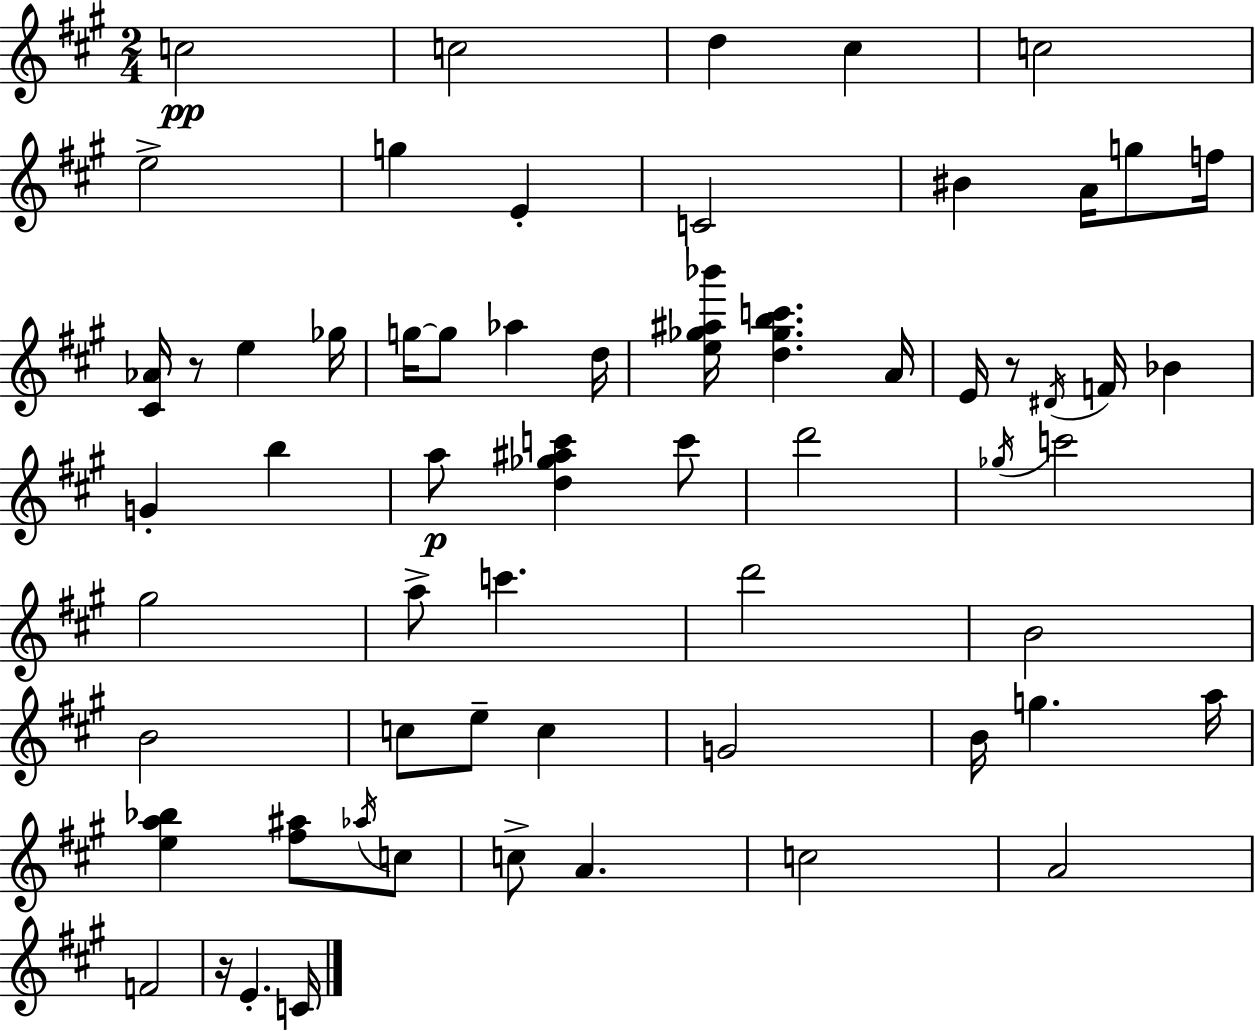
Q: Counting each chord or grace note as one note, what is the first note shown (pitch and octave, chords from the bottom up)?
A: C5